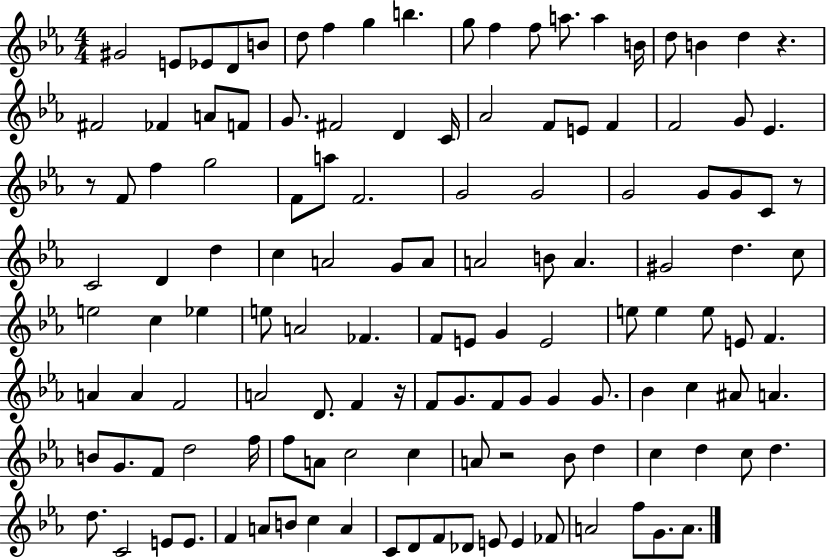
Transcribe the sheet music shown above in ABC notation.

X:1
T:
M:4/4
L:1/8
K:Eb
^G4 =E _E D =B | d f2 g2 =b3 | g f2 f =a3/2 =a2 =B/2 | d =B2 d2 z3 |
^F4 _F2 =A =F | G3/2 ^F4 D2 C/2 | A4 F =E F2 | F4 G E3 |
z F f2 g4 | F =a F6 | G4 G4 | G4 G G C z |
C4 D2 d2 | c2 =A4 G =A | =A4 =B =A3 | ^G4 d3 c |
=e4 c2 _e2 | =e =A4 _F3 | F =E G2 =E4 | =e =e2 =e =E F3 |
=A2 =A2 F4 | =A4 D3/2 F2 z/2 | F G3/2 F G G2 G3/2 | B2 c2 ^A =A3 |
=B G3/2 F d4 f/2 | f =A c4 c2 | =A z4 B d2 | c2 d2 c d3 |
d3/2 C4 =E =E3/2 | F2 =A =B c2 =A2 | C D F _D =E =E2 _F | =A4 f G3/2 =A3/2 |]